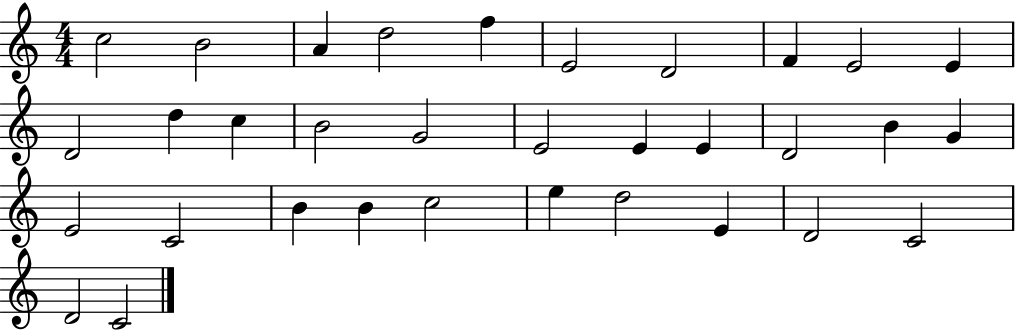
C5/h B4/h A4/q D5/h F5/q E4/h D4/h F4/q E4/h E4/q D4/h D5/q C5/q B4/h G4/h E4/h E4/q E4/q D4/h B4/q G4/q E4/h C4/h B4/q B4/q C5/h E5/q D5/h E4/q D4/h C4/h D4/h C4/h